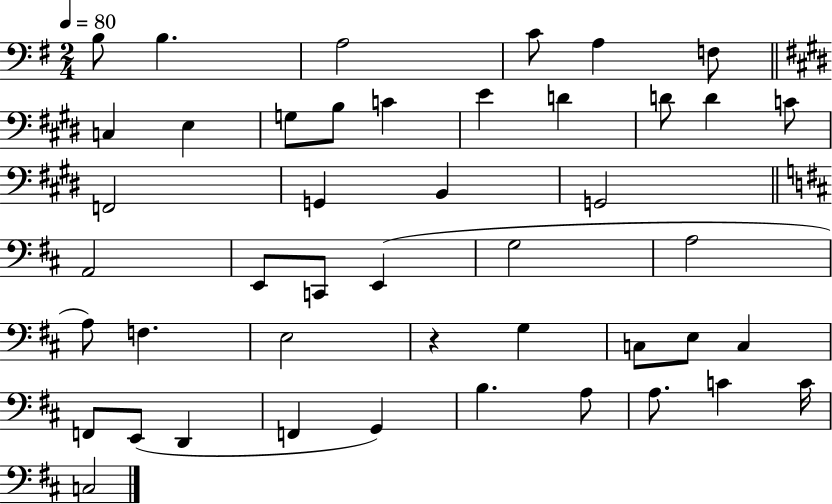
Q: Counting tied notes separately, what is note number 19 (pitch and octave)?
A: B2